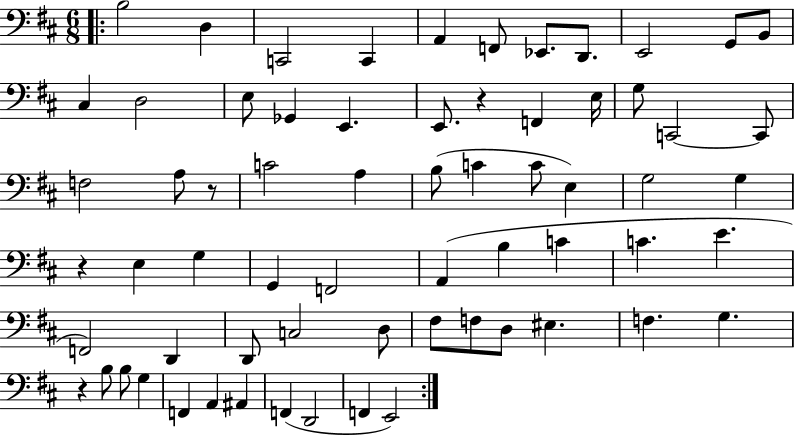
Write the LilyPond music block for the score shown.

{
  \clef bass
  \numericTimeSignature
  \time 6/8
  \key d \major
  \repeat volta 2 { \bar ".|:" b2 d4 | c,2 c,4 | a,4 f,8 ees,8. d,8. | e,2 g,8 b,8 | \break cis4 d2 | e8 ges,4 e,4. | e,8. r4 f,4 e16 | g8 c,2~ c,8 | \break f2 a8 r8 | c'2 a4 | b8( c'4 c'8 e4) | g2 g4 | \break r4 e4 g4 | g,4 f,2 | a,4( b4 c'4 | c'4. e'4. | \break f,2) d,4 | d,8 c2 d8 | fis8 f8 d8 eis4. | f4. g4. | \break r4 b8 b8 g4 | f,4 a,4 ais,4 | f,4( d,2 | f,4 e,2) | \break }
}